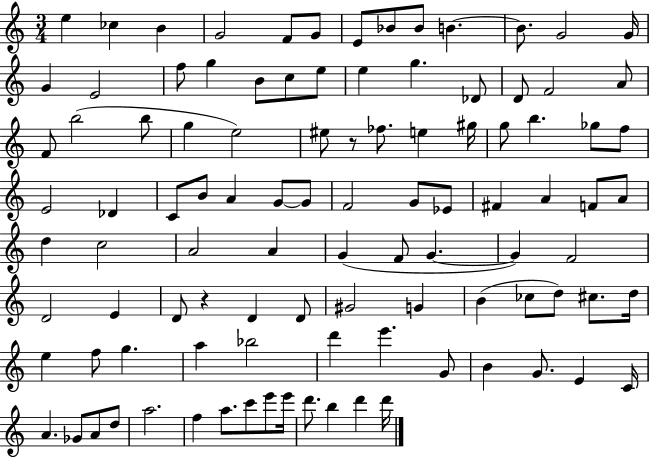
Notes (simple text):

E5/q Cb5/q B4/q G4/h F4/e G4/e E4/e Bb4/e Bb4/e B4/q. B4/e. G4/h G4/s G4/q E4/h F5/e G5/q B4/e C5/e E5/e E5/q G5/q. Db4/e D4/e F4/h A4/e F4/e B5/h B5/e G5/q E5/h E#5/e R/e Fb5/e. E5/q G#5/s G5/e B5/q. Gb5/e F5/e E4/h Db4/q C4/e B4/e A4/q G4/e G4/e F4/h G4/e Eb4/e F#4/q A4/q F4/e A4/e D5/q C5/h A4/h A4/q G4/q F4/e G4/q. G4/q F4/h D4/h E4/q D4/e R/q D4/q D4/e G#4/h G4/q B4/q Cb5/e D5/e C#5/e. D5/s E5/q F5/e G5/q. A5/q Bb5/h D6/q E6/q. G4/e B4/q G4/e. E4/q C4/s A4/q. Gb4/e A4/e D5/e A5/h. F5/q A5/e. C6/e E6/e E6/s D6/e. B5/q D6/q D6/s